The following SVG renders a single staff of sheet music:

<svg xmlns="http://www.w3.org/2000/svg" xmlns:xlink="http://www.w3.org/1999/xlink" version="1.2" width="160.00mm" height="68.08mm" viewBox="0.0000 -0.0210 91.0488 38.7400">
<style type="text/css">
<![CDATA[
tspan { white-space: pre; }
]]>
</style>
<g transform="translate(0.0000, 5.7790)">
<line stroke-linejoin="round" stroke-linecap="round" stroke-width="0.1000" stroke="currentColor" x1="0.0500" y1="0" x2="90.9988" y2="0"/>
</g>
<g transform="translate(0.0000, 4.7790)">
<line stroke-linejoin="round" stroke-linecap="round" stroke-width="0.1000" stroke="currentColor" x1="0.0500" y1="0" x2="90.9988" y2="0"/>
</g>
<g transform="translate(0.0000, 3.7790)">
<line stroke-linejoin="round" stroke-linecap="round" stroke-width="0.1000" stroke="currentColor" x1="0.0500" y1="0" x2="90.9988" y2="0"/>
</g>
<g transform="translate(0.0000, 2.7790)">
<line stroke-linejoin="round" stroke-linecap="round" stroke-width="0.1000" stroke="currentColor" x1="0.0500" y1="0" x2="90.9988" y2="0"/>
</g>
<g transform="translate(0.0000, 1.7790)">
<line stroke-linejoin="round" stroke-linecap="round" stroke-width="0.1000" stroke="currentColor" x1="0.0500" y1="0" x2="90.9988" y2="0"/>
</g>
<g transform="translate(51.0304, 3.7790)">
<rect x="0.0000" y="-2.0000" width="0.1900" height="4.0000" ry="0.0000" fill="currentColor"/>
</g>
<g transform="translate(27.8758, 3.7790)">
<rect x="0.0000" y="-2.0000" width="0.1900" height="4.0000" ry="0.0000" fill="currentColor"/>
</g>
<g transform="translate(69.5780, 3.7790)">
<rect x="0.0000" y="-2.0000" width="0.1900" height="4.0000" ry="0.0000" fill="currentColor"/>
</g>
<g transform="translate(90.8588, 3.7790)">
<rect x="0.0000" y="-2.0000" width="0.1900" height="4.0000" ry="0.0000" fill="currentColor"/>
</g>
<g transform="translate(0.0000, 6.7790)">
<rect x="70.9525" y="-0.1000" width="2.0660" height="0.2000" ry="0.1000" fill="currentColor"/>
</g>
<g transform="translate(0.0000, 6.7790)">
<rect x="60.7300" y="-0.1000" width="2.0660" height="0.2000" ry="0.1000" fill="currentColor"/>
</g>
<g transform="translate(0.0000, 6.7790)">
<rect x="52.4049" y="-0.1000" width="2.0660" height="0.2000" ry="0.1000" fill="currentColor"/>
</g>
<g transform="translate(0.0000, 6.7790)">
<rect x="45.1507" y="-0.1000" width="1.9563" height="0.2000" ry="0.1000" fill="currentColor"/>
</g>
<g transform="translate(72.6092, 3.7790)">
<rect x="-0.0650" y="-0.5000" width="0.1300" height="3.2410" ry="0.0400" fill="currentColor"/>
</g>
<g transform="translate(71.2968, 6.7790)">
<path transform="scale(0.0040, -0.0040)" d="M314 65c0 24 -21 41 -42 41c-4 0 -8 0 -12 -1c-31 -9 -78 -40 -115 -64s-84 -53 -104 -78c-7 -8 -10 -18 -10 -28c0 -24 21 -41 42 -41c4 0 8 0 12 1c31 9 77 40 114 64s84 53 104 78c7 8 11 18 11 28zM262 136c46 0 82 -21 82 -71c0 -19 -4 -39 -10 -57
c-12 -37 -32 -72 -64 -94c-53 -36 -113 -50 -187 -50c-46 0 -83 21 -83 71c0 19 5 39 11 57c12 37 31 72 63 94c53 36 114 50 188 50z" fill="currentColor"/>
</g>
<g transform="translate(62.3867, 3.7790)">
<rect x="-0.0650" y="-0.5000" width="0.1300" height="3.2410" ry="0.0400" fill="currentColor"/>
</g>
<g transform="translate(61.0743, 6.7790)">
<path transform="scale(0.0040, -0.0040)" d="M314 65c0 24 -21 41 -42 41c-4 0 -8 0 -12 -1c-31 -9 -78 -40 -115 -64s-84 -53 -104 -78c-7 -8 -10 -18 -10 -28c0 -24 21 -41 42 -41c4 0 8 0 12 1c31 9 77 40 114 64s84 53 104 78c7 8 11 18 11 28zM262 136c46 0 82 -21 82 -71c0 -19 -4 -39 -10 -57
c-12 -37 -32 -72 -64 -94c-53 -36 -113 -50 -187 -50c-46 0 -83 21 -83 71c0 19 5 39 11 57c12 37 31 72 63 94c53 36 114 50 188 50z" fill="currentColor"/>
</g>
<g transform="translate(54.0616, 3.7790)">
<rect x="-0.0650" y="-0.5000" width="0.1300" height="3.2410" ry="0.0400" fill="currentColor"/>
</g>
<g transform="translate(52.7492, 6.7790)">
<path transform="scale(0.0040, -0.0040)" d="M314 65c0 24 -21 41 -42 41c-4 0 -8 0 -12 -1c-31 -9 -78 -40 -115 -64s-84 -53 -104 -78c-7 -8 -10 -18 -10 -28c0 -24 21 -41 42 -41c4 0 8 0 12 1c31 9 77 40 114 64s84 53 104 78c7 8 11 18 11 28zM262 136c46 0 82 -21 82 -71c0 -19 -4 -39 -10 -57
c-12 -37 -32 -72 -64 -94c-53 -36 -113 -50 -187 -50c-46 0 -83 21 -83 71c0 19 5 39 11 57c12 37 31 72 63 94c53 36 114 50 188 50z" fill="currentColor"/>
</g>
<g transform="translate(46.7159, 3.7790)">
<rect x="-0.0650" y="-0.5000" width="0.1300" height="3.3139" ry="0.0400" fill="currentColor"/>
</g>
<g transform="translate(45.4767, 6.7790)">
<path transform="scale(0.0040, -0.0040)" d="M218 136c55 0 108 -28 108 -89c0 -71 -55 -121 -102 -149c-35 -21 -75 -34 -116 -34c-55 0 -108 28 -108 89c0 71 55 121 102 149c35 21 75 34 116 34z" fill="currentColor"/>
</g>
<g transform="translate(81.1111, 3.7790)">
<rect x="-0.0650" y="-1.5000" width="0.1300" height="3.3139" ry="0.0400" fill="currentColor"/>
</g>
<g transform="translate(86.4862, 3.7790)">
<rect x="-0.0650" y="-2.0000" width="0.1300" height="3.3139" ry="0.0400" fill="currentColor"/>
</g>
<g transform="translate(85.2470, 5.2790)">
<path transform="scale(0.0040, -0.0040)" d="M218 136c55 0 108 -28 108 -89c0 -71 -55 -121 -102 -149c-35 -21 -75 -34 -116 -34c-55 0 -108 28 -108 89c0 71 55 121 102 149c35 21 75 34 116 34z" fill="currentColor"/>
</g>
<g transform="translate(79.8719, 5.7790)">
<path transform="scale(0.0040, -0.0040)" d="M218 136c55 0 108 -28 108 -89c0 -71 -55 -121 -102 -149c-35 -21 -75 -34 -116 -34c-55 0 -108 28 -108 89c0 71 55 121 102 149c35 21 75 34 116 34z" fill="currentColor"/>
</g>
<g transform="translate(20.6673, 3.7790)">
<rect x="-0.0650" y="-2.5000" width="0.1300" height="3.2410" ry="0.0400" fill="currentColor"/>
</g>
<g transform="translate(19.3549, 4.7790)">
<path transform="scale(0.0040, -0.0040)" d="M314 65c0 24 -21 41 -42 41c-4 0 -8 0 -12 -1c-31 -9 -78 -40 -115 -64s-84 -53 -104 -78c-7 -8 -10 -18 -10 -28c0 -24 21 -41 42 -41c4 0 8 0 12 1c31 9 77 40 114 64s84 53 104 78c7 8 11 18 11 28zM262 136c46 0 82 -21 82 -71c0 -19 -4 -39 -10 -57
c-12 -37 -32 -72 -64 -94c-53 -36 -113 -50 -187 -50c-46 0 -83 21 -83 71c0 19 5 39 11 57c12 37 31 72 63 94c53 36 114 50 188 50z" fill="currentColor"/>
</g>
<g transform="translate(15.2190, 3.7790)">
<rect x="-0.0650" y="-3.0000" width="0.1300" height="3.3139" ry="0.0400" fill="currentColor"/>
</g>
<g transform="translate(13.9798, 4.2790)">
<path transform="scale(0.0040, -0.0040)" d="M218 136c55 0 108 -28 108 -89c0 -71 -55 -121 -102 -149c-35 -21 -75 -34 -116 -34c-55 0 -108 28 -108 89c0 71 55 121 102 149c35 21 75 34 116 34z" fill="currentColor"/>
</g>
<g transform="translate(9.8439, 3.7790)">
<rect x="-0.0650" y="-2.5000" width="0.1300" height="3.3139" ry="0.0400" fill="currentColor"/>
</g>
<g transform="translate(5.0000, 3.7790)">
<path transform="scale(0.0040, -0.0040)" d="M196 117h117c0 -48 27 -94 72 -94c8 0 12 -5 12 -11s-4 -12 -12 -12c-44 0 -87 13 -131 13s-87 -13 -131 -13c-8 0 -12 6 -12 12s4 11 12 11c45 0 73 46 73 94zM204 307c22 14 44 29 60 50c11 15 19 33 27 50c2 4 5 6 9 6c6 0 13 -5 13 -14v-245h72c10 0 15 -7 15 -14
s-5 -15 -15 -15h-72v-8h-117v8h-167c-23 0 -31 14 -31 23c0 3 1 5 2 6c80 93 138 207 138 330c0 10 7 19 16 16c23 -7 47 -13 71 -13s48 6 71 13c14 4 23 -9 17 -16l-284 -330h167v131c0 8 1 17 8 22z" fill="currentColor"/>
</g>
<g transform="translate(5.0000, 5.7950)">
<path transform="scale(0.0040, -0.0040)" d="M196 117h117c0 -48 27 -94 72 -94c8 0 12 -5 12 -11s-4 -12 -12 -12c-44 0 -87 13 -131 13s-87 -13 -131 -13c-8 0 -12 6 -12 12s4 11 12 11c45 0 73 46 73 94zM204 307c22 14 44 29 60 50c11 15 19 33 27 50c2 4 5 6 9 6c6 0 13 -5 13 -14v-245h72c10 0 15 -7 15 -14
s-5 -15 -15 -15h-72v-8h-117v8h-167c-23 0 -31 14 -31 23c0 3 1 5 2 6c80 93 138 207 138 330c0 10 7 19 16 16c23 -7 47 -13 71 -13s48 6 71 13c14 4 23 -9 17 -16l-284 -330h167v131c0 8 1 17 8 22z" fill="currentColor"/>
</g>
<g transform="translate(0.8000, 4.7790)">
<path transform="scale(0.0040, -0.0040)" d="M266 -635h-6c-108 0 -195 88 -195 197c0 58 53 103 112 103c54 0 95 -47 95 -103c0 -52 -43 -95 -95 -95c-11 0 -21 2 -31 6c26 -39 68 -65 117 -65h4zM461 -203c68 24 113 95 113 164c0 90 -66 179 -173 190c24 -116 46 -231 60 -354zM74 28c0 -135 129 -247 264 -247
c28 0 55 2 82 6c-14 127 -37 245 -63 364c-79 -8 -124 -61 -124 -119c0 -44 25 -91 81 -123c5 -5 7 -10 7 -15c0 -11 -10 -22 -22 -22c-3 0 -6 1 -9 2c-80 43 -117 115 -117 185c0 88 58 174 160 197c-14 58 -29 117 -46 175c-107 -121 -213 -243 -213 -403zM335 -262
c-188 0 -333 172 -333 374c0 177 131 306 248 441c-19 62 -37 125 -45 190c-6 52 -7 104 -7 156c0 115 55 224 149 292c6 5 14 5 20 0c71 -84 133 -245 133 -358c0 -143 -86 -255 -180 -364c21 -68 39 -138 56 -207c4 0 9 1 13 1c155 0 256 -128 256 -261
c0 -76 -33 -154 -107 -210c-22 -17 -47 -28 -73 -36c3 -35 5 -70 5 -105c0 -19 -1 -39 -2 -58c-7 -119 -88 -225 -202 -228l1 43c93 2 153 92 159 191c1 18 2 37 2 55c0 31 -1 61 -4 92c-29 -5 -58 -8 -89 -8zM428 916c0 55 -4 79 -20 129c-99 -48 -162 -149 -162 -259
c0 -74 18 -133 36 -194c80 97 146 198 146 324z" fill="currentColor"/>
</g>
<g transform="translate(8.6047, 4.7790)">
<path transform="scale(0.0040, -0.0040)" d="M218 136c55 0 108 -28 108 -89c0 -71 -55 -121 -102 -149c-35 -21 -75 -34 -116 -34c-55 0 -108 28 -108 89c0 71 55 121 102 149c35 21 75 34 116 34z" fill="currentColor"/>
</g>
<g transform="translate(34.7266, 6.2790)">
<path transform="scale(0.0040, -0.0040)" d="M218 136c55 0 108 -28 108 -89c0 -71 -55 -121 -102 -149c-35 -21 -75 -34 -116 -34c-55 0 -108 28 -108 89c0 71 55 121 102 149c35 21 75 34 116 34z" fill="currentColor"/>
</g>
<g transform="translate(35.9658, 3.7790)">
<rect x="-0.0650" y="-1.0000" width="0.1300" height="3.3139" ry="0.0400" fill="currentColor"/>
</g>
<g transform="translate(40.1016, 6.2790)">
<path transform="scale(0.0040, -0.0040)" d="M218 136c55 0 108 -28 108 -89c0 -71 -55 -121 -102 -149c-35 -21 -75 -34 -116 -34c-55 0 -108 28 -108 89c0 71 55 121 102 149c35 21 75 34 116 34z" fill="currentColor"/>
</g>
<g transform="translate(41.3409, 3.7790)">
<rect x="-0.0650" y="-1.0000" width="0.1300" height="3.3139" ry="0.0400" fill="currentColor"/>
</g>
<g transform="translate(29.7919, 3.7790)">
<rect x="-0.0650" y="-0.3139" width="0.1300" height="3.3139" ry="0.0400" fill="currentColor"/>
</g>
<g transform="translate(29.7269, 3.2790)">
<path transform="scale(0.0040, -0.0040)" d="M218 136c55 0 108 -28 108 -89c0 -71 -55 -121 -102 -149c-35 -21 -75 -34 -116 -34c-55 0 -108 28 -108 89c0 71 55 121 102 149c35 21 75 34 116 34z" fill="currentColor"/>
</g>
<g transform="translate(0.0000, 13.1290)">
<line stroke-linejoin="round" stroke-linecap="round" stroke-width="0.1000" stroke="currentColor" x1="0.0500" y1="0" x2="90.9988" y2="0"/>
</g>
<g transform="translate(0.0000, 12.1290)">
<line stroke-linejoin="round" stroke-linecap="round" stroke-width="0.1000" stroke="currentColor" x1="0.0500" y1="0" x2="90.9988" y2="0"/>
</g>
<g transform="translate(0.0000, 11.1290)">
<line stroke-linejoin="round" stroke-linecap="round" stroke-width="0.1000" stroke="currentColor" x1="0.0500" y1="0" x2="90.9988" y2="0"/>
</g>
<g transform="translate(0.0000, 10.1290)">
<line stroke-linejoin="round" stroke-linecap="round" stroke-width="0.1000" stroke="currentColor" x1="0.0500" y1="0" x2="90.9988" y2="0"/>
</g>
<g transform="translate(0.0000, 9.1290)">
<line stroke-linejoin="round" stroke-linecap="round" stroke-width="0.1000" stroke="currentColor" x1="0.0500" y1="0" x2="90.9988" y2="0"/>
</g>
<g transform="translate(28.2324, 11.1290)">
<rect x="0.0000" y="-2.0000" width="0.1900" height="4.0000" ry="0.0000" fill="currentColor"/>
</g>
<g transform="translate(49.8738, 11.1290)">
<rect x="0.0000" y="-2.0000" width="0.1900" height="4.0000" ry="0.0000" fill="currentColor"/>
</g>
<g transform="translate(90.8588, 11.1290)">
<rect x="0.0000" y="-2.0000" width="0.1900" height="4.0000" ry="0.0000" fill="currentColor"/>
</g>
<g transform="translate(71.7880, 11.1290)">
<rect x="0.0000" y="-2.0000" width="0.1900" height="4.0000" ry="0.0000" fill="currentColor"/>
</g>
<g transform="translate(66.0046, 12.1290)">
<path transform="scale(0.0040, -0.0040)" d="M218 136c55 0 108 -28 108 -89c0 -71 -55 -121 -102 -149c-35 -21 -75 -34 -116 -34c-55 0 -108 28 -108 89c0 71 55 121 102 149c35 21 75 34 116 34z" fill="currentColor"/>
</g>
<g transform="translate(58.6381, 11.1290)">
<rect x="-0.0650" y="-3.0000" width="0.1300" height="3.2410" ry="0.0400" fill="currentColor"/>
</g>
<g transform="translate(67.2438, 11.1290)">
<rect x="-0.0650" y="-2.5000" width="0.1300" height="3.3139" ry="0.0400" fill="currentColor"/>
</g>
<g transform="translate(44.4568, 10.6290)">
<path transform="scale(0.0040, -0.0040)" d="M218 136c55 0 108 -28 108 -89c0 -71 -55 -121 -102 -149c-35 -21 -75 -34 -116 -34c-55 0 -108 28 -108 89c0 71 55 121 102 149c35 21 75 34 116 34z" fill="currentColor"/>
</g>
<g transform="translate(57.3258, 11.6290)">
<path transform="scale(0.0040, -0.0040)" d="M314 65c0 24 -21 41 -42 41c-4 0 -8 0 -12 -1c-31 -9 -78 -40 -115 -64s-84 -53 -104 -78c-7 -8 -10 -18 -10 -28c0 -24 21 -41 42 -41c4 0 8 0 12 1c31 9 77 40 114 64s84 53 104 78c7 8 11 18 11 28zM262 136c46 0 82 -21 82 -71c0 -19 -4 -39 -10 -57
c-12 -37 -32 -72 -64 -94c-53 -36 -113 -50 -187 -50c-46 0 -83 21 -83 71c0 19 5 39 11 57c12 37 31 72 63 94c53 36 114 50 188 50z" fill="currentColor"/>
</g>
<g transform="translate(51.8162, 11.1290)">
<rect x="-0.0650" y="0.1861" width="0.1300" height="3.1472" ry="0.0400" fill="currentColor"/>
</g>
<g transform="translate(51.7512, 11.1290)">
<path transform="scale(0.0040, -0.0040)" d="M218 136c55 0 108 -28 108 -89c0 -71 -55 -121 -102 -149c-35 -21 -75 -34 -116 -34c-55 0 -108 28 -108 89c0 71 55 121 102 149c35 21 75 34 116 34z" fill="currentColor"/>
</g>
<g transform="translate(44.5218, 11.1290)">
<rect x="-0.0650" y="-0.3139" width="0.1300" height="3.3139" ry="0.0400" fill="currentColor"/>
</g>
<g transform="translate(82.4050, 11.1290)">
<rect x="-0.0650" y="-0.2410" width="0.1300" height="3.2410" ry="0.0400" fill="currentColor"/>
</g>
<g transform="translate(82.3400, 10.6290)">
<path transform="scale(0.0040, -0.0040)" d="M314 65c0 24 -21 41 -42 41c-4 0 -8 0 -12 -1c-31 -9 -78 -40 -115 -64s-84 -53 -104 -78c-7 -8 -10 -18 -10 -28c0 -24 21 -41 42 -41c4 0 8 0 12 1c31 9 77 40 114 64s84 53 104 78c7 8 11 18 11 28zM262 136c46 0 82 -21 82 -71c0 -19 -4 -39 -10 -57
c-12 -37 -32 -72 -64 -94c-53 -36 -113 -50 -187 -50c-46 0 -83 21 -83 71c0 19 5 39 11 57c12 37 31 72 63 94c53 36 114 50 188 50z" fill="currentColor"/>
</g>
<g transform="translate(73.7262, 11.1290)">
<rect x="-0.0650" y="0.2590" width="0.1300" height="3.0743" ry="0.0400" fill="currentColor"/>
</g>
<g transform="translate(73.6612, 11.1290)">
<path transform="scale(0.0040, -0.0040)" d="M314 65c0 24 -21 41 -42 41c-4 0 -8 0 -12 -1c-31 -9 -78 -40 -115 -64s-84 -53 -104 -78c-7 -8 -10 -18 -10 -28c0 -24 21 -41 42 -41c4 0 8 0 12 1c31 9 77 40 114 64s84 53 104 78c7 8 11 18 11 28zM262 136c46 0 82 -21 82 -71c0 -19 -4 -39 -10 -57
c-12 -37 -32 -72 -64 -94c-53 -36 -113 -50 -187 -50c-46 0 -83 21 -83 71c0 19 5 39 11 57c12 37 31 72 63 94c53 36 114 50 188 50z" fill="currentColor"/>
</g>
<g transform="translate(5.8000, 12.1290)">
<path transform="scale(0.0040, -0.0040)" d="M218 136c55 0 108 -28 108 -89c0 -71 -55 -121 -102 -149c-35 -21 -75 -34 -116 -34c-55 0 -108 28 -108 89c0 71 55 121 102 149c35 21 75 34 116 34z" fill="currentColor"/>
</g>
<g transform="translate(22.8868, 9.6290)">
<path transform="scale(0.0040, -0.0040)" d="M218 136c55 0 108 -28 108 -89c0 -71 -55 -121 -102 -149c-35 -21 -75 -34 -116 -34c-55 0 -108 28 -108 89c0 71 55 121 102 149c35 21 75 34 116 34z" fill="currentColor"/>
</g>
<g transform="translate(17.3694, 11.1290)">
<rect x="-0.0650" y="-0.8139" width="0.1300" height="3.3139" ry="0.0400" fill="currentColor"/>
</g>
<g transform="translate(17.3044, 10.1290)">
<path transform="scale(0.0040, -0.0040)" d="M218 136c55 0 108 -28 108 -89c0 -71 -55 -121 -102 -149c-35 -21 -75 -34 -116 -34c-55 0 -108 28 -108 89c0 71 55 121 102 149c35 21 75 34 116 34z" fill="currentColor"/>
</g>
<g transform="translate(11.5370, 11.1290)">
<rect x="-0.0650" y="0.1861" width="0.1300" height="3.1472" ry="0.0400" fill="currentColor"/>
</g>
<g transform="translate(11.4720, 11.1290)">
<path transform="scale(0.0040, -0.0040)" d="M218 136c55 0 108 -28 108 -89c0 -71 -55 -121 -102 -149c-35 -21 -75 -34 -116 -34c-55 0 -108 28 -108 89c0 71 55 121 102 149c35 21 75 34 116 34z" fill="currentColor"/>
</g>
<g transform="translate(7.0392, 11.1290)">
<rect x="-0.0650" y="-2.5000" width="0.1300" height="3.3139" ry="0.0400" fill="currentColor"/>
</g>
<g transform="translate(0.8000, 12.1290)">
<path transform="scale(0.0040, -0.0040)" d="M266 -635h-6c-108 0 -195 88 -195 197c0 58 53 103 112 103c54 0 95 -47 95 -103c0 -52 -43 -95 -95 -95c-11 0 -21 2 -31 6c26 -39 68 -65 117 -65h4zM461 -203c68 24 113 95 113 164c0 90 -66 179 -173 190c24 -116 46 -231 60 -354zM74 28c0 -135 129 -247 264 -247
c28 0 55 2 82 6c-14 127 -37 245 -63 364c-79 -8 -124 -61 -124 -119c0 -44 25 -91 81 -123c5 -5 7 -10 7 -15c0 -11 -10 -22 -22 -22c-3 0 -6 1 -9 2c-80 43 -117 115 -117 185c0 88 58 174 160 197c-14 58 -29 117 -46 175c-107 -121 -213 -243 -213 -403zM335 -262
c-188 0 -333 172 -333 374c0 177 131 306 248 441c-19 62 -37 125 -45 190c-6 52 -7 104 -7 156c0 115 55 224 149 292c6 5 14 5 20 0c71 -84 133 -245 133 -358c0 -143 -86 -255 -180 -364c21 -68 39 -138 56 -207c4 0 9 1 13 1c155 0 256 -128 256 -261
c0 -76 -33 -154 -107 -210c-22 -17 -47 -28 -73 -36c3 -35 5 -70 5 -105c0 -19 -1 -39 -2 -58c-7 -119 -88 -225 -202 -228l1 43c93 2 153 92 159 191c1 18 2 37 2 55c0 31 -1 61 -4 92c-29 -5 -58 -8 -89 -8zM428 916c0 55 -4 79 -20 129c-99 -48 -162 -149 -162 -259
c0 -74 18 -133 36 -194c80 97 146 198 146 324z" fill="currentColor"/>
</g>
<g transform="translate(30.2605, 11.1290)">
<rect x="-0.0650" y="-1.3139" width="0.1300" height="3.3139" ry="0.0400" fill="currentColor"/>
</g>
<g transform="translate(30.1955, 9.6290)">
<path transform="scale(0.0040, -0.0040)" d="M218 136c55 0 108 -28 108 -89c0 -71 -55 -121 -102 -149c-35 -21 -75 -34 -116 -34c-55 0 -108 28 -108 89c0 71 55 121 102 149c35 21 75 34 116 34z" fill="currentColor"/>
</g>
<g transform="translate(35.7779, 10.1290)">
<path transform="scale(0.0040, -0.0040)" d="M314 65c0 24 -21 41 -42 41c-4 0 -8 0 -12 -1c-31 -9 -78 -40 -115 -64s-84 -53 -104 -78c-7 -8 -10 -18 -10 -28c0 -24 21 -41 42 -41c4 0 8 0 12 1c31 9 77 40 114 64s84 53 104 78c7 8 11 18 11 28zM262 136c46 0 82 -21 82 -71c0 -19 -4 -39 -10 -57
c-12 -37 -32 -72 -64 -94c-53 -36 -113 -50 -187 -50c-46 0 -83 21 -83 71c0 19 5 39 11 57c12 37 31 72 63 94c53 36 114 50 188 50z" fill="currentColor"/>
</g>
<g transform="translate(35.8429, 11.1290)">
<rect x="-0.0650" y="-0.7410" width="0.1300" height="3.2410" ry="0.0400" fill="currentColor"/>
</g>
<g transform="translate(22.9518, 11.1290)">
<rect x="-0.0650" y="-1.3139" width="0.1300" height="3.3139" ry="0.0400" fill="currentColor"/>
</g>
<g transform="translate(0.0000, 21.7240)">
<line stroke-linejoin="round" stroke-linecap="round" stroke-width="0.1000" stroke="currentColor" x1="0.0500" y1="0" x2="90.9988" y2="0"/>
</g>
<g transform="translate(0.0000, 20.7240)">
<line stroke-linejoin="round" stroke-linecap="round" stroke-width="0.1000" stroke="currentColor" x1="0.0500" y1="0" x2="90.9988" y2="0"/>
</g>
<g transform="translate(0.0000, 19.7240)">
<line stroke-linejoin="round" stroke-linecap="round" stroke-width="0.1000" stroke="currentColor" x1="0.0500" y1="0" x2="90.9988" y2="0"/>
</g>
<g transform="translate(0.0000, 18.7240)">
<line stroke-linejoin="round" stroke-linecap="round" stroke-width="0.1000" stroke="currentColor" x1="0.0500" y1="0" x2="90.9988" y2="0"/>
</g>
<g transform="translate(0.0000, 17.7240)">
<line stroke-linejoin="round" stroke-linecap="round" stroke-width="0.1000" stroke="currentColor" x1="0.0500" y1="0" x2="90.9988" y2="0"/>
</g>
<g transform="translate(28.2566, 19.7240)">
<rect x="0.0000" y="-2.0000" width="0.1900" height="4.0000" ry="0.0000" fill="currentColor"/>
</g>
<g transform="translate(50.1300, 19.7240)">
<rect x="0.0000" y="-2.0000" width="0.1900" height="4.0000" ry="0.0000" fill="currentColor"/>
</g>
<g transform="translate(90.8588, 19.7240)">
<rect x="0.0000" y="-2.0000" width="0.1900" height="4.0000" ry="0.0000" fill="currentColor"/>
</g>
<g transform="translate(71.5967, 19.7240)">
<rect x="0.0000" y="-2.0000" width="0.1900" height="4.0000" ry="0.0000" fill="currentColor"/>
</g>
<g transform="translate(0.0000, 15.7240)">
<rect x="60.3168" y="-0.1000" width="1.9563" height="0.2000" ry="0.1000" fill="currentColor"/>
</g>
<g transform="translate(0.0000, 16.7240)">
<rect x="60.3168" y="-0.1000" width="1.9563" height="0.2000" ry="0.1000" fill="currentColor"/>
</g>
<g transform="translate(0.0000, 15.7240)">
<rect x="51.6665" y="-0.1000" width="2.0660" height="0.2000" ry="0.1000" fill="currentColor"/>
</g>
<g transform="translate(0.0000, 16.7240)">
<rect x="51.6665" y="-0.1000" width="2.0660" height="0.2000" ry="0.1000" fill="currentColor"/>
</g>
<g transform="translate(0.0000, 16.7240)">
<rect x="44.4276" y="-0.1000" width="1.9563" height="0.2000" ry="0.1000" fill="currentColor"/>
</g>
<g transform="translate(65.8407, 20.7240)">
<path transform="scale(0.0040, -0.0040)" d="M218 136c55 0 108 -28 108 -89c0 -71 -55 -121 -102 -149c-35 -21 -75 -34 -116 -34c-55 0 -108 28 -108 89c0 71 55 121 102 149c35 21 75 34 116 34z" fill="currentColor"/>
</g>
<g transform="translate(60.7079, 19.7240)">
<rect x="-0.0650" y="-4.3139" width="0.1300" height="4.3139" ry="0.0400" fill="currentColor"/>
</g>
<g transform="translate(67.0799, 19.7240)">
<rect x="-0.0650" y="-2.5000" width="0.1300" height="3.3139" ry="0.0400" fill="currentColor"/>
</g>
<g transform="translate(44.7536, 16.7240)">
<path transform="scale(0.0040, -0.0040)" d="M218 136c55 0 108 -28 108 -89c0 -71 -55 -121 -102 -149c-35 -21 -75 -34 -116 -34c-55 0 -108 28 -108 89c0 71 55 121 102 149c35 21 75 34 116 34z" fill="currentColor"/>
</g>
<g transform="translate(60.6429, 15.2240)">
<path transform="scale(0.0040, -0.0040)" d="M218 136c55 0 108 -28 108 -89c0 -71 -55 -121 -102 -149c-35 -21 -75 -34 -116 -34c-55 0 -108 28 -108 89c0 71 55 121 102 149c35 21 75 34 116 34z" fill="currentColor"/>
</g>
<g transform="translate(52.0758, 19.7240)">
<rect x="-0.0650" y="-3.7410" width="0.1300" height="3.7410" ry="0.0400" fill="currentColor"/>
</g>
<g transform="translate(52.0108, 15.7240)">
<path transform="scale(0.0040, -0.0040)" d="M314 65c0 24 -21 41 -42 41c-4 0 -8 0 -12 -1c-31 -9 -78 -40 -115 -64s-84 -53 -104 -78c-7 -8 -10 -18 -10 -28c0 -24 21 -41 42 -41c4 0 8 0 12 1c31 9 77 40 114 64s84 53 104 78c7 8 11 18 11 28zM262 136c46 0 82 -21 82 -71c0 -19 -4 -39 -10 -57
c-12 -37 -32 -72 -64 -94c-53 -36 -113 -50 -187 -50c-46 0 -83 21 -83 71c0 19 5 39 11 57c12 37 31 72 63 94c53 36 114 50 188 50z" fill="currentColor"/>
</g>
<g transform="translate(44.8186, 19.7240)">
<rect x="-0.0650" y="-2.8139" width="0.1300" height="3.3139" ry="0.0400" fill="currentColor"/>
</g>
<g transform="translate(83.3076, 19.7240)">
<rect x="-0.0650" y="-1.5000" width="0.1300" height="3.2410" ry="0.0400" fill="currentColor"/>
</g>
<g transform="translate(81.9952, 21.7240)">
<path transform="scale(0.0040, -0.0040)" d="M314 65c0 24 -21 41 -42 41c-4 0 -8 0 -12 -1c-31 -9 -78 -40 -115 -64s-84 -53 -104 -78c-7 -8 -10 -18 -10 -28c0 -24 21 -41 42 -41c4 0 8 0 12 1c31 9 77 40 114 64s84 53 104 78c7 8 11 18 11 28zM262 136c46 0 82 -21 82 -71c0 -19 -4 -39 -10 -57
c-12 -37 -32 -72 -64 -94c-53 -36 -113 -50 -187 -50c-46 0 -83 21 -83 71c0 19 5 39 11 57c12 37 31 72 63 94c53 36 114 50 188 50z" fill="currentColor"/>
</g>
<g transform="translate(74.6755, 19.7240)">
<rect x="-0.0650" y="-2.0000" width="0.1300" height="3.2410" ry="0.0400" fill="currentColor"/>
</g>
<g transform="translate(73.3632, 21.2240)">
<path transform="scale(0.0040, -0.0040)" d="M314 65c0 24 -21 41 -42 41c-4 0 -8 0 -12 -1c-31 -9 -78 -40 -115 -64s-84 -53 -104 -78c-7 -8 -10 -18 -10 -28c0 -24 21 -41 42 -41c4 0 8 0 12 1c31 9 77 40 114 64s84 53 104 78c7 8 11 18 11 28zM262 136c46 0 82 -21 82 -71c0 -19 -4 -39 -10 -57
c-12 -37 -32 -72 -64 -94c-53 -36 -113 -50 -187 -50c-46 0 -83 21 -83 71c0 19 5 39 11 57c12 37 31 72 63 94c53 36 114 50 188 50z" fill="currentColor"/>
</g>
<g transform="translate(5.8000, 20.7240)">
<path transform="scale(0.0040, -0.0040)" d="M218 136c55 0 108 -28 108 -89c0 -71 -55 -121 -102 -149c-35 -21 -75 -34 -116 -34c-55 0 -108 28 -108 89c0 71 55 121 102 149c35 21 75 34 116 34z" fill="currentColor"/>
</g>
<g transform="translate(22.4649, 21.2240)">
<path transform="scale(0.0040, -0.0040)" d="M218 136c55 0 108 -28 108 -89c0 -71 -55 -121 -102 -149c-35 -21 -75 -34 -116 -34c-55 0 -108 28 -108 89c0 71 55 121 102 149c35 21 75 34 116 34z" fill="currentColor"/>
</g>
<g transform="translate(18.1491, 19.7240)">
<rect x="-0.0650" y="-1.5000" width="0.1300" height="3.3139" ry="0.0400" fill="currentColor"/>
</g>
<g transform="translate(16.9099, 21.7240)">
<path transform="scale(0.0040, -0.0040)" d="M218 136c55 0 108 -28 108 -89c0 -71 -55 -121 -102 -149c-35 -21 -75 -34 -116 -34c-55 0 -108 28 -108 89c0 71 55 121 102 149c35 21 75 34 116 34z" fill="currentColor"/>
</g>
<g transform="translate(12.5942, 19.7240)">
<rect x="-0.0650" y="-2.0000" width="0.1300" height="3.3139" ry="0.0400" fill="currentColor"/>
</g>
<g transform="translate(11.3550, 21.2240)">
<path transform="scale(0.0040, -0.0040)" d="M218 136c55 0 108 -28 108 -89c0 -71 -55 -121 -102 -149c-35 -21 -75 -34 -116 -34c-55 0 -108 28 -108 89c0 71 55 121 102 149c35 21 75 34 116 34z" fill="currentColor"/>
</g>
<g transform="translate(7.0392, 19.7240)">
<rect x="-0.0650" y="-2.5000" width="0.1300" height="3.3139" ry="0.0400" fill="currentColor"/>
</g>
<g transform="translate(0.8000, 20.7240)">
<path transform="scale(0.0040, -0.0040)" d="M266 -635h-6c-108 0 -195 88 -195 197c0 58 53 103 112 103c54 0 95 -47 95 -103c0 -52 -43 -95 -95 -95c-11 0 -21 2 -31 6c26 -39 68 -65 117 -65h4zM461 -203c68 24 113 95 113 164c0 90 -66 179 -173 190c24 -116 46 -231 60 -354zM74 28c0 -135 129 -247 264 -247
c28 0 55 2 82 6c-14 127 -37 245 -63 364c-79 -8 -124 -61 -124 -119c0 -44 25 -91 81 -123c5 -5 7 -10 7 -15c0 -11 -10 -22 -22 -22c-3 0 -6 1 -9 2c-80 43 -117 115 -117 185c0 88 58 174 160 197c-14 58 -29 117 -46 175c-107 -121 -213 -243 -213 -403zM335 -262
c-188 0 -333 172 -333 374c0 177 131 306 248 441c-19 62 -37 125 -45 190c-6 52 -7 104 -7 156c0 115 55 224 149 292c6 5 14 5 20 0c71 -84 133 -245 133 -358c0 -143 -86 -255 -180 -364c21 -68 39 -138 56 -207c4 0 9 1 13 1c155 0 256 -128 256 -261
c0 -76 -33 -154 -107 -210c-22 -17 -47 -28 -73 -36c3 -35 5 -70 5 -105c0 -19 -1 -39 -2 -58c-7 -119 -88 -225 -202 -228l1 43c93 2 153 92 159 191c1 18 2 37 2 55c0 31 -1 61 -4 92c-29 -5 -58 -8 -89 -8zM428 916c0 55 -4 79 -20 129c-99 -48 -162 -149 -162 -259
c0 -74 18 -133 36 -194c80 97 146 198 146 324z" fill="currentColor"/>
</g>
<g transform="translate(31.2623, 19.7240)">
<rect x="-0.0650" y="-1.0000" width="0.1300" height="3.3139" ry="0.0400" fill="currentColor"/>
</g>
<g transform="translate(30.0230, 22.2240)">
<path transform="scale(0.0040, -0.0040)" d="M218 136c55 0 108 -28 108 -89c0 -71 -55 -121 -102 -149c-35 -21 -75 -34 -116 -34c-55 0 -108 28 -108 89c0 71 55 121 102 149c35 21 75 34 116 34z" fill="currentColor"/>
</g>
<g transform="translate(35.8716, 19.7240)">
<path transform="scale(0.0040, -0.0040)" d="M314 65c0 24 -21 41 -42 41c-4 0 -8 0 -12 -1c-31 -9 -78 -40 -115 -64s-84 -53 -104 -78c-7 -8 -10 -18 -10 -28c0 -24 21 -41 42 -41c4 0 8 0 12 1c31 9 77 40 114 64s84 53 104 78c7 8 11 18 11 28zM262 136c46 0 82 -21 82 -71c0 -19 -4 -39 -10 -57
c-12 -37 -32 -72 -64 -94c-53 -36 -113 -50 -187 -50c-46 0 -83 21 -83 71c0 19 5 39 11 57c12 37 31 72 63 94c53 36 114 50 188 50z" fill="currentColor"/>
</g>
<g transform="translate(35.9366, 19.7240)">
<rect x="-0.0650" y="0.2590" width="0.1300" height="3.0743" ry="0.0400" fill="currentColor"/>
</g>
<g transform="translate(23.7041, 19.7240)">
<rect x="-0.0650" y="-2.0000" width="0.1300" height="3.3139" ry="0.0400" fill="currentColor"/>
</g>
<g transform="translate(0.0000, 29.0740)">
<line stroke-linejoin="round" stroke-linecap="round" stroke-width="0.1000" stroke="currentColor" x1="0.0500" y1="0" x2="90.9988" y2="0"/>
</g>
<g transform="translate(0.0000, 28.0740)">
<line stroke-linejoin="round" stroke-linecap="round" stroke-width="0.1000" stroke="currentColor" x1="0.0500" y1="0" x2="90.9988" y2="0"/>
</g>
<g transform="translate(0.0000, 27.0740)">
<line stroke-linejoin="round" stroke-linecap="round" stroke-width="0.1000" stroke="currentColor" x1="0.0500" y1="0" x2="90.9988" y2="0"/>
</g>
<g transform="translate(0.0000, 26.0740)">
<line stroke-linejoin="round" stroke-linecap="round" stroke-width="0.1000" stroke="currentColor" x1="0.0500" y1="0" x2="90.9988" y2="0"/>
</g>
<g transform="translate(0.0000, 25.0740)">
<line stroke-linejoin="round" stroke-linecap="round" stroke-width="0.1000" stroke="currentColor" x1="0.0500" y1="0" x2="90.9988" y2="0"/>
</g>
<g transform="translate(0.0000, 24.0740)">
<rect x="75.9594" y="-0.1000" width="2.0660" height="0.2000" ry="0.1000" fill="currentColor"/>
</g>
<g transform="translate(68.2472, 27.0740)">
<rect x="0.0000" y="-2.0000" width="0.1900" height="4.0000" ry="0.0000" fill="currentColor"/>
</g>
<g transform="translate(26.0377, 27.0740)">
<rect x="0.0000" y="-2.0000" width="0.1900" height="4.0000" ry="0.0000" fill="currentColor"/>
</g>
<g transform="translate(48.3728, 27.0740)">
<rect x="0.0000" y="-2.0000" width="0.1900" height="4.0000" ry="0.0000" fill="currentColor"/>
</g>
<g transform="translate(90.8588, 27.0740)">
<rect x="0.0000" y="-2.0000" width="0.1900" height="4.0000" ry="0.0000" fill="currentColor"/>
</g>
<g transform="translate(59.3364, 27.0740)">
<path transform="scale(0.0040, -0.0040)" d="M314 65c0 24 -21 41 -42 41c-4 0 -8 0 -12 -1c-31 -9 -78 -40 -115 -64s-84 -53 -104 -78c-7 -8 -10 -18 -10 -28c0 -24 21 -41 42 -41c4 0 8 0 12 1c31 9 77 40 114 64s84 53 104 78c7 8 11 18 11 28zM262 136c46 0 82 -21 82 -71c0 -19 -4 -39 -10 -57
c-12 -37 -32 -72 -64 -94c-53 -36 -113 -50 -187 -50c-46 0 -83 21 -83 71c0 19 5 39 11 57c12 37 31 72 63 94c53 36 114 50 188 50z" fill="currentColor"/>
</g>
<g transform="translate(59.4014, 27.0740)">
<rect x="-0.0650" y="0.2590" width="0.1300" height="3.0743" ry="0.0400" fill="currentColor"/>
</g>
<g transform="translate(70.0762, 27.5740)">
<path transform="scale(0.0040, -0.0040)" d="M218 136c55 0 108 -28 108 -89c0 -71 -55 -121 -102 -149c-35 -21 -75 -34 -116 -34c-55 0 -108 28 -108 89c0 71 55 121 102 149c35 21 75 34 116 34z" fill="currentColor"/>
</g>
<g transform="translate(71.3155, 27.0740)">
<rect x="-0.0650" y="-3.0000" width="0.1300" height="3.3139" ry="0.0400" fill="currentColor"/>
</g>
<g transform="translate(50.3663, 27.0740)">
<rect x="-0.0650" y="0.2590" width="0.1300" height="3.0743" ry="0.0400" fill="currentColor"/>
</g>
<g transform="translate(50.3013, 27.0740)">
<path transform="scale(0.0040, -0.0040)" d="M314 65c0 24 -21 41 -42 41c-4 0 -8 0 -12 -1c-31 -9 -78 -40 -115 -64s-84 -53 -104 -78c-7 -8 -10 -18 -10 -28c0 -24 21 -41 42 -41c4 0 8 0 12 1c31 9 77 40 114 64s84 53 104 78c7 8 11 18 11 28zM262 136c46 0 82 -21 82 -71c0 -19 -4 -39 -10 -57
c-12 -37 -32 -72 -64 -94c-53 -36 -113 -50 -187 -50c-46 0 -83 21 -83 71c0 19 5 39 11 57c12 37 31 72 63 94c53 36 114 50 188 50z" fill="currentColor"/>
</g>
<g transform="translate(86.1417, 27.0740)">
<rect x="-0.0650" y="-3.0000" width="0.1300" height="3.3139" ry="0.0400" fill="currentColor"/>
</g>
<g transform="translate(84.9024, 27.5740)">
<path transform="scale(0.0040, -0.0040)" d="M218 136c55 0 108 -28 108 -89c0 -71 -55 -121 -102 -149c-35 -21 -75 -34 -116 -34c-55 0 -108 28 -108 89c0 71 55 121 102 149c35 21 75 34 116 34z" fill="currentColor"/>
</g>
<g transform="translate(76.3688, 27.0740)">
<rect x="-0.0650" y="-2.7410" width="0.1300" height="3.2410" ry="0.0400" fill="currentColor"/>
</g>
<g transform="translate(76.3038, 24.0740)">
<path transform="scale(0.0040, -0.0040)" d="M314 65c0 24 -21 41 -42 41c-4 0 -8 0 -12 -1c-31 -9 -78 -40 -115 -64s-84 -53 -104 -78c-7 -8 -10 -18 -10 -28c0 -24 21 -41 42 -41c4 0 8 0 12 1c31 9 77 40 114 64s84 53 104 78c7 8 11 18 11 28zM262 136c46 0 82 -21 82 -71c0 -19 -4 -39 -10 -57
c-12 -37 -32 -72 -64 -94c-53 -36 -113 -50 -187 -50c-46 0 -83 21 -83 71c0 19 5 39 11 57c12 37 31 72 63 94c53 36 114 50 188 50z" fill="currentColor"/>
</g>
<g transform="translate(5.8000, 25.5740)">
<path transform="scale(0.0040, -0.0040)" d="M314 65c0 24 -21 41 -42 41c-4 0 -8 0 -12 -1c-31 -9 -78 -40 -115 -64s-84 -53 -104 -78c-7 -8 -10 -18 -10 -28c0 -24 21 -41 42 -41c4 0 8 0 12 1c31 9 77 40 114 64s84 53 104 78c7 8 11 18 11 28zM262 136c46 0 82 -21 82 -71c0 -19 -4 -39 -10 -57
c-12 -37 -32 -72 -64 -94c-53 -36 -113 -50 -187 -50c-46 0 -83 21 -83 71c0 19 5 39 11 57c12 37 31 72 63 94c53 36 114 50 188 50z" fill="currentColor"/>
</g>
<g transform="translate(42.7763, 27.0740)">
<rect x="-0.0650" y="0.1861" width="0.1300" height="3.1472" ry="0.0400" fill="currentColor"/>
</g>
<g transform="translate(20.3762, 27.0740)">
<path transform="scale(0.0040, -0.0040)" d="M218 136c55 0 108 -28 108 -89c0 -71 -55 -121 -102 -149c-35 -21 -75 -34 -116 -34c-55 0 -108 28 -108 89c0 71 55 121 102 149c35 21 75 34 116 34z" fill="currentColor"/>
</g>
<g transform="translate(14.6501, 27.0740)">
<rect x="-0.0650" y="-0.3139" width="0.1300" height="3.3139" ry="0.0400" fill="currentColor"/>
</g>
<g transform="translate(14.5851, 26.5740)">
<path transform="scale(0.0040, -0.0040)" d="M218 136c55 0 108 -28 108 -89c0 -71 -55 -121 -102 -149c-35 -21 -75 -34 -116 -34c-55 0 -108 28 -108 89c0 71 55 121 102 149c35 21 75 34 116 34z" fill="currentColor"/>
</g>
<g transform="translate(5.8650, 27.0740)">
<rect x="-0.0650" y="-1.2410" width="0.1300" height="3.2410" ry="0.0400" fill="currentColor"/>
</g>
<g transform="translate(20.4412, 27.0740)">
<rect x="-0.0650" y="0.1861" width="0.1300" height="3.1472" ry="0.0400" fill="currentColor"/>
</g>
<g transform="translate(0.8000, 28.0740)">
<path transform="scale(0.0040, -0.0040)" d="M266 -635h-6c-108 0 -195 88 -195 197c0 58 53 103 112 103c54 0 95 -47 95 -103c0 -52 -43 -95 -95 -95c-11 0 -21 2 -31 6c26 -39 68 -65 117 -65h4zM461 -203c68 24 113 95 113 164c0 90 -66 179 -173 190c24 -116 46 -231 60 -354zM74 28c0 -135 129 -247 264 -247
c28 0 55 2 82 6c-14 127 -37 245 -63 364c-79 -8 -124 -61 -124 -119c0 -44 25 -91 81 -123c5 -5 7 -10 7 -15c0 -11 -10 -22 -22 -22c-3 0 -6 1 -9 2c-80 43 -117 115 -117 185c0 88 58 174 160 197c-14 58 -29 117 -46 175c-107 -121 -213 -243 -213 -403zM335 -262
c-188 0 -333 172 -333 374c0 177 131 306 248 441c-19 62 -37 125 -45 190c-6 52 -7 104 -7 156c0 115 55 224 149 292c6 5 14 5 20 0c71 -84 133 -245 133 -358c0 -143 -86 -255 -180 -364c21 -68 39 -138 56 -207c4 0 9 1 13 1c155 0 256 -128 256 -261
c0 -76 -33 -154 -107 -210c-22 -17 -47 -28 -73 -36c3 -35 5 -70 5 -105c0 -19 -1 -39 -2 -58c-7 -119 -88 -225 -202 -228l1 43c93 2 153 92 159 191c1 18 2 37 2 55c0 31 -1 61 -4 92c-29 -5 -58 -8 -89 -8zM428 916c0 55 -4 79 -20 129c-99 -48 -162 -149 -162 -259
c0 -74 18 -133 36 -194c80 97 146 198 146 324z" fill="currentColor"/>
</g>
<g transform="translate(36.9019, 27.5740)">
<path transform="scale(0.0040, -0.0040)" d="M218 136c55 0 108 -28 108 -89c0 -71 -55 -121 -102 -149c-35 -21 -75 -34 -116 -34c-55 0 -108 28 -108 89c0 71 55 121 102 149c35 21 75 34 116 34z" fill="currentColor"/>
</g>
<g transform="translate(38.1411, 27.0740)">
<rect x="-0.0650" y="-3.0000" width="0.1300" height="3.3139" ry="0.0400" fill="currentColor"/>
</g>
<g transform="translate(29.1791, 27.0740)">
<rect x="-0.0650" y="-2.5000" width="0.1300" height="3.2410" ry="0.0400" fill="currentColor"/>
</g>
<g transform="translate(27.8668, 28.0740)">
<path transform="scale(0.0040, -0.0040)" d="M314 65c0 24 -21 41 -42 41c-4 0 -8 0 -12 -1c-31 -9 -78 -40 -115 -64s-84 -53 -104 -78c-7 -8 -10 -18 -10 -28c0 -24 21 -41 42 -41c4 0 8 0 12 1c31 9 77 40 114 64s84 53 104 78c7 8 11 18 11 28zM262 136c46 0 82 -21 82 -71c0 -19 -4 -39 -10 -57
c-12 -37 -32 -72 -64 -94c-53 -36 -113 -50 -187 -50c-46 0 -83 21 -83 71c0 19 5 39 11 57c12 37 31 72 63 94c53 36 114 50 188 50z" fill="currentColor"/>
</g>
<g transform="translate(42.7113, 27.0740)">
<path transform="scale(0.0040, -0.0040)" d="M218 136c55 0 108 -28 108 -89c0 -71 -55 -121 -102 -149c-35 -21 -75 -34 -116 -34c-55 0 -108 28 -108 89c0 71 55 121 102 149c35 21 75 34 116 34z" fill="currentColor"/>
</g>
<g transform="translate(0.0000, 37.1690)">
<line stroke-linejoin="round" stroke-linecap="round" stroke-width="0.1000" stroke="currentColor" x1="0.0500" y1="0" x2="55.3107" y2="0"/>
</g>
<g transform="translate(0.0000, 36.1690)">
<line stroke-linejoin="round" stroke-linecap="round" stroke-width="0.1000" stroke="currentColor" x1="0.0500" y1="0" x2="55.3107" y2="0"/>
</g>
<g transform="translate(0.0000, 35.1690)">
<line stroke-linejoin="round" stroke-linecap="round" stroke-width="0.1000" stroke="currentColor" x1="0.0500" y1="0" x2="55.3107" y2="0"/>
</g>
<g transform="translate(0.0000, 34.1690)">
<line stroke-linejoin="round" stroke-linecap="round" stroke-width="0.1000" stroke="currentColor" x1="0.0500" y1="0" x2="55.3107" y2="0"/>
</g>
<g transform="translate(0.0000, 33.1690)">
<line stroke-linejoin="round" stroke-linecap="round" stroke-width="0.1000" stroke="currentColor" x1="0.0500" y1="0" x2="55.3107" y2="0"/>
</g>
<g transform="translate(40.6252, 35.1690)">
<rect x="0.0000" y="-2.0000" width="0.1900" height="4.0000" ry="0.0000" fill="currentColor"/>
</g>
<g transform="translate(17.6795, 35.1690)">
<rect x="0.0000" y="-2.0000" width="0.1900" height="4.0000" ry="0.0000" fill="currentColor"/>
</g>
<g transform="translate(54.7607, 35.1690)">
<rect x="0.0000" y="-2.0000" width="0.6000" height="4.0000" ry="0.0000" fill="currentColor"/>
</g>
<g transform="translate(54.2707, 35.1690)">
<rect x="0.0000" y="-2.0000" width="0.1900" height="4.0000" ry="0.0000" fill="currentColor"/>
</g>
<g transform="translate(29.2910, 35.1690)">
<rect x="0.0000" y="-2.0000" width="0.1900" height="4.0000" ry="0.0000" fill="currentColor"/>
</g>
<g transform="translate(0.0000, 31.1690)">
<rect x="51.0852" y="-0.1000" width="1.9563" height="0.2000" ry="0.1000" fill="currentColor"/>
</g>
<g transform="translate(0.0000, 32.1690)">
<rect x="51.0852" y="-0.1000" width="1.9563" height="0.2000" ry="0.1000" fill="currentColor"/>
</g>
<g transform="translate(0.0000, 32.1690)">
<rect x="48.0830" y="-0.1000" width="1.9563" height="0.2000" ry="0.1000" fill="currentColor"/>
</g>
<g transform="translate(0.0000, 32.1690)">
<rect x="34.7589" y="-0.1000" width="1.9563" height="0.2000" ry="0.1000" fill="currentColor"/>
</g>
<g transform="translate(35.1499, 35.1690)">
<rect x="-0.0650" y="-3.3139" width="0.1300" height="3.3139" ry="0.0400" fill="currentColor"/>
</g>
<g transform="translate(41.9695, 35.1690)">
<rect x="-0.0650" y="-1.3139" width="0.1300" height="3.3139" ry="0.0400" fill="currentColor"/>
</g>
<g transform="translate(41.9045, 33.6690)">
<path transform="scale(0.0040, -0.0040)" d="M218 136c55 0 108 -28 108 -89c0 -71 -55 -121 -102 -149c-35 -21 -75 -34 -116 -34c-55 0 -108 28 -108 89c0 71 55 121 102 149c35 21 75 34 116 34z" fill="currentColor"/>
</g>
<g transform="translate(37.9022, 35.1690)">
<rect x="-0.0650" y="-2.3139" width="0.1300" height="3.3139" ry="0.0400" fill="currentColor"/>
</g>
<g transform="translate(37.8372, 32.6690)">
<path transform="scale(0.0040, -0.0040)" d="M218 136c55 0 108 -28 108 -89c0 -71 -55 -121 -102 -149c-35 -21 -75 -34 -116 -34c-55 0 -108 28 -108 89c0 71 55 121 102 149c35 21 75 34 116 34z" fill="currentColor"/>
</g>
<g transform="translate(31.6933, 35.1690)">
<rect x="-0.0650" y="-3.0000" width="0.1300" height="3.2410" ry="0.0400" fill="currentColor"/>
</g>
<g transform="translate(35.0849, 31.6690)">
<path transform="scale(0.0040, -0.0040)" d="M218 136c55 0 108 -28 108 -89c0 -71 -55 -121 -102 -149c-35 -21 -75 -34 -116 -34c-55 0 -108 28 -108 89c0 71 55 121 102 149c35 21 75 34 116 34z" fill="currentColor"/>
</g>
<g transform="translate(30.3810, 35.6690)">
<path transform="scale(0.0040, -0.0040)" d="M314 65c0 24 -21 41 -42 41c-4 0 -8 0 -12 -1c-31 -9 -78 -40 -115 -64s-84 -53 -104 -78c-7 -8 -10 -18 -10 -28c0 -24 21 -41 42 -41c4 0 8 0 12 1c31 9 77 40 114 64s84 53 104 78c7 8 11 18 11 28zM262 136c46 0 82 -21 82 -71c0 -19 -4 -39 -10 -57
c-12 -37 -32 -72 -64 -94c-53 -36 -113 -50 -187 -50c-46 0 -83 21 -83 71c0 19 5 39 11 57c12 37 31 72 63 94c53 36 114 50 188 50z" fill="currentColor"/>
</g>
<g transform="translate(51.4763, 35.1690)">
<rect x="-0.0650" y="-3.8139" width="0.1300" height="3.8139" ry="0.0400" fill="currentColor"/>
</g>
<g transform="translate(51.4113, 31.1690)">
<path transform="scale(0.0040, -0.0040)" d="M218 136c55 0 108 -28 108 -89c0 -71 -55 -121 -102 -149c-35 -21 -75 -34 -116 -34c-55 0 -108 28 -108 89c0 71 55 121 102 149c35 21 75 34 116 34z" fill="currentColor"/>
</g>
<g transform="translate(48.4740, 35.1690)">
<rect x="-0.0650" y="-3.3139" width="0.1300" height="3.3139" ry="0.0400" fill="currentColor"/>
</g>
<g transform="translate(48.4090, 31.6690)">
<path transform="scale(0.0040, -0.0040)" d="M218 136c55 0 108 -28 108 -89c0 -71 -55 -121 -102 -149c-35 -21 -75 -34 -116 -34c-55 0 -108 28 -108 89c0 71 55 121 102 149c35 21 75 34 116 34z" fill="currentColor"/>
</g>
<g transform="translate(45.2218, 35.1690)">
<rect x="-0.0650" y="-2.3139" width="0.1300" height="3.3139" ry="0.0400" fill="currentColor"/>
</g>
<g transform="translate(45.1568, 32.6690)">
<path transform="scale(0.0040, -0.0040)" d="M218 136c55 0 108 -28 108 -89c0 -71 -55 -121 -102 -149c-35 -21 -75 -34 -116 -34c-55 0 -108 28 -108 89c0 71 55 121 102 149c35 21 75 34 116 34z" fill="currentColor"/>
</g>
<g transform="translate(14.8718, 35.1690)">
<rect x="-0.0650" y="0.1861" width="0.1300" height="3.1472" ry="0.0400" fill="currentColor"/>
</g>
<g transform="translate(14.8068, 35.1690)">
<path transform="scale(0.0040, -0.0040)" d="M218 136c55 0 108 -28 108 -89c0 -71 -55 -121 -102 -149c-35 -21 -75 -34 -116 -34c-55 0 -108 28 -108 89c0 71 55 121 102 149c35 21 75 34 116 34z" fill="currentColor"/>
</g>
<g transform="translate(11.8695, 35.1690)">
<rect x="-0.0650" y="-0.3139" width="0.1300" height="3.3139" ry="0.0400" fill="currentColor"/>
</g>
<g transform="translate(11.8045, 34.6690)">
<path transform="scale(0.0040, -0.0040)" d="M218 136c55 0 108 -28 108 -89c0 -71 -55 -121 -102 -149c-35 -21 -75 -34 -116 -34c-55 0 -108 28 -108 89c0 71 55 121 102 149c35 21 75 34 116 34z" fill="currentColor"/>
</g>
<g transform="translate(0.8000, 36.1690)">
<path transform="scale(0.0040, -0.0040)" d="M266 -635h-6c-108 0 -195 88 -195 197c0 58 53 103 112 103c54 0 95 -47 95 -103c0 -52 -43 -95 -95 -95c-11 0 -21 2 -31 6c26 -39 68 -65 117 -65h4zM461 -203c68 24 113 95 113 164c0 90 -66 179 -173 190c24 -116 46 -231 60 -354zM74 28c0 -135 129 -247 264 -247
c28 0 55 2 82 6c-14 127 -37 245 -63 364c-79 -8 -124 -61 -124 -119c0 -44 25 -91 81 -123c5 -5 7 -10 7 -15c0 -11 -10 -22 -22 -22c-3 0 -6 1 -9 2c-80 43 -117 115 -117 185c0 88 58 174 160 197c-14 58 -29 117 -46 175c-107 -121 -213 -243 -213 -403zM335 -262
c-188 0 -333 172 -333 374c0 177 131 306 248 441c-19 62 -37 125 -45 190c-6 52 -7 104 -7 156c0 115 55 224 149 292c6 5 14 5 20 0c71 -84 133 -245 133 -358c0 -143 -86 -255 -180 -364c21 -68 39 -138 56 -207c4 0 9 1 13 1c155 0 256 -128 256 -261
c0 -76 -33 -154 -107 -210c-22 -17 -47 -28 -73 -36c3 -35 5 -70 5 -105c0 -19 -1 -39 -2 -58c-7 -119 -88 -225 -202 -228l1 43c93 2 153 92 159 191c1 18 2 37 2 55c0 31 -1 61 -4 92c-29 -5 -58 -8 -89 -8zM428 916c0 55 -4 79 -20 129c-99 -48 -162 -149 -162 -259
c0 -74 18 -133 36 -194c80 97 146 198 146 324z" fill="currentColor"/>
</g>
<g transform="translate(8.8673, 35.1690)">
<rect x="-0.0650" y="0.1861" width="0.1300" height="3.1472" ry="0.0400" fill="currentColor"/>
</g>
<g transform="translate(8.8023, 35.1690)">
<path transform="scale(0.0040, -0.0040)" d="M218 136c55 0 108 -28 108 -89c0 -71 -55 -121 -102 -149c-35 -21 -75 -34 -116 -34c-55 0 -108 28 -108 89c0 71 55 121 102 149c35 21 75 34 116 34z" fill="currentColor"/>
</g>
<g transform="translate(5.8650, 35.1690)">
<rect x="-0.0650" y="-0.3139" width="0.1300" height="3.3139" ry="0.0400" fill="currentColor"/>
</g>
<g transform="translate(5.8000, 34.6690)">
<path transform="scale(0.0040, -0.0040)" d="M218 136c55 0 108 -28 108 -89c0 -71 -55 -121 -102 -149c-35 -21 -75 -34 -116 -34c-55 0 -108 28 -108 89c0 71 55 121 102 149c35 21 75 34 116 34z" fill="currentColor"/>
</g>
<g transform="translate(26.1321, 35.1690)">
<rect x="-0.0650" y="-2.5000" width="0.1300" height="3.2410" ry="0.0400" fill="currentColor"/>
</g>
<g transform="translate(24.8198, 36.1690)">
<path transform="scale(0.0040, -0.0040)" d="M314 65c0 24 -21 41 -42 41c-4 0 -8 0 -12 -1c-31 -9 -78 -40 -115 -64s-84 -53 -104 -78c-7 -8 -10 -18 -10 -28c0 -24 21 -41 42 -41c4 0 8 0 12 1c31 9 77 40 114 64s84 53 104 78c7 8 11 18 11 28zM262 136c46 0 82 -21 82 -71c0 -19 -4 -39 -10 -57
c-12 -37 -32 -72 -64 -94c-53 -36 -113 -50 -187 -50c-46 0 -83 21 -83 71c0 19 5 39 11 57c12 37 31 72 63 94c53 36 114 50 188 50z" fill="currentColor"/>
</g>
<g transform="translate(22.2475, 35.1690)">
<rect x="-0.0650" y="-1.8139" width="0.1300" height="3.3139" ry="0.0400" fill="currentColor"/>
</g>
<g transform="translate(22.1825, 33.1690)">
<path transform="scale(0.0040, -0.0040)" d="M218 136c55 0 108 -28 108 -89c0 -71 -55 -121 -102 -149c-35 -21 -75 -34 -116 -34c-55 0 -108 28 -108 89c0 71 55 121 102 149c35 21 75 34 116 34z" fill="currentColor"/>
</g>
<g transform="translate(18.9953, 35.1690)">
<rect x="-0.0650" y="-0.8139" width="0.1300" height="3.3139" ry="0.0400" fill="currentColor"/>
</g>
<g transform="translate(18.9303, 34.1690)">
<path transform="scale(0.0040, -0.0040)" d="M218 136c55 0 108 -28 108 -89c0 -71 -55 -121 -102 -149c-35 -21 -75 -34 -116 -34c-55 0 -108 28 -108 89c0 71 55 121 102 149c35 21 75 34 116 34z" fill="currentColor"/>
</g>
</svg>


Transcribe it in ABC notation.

X:1
T:
M:4/4
L:1/8
K:C
G2 A2 G4 | c2 D2 D2 C2 | C4 C4 | C4 E2 F2 |
G2 B2 d2 e2 | e2 d4 c2 | B2 A4 G2 | B4 c4 |
G2 F2 E2 F2 | D2 B4 a2 | c'4 d'2 G2 | F4 E4 |
e4 c2 B2 | G4 A2 B2 | B4 B4 | A2 a4 A2 |
c2 B2 c2 B2 | d2 f2 G4 | A4 b2 g2 | e2 g2 b2 c'2 |]